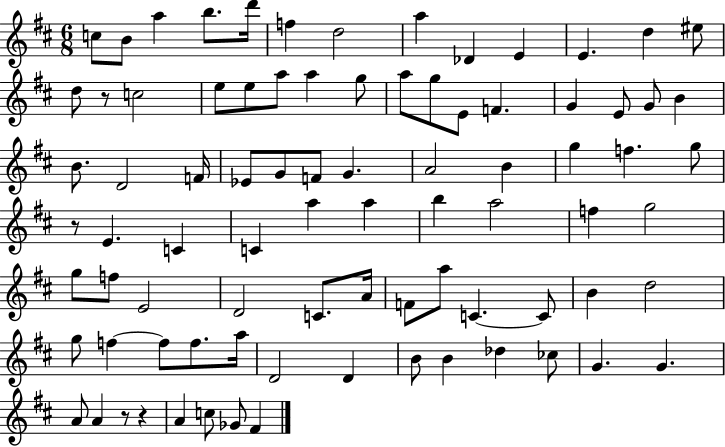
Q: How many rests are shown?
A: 4